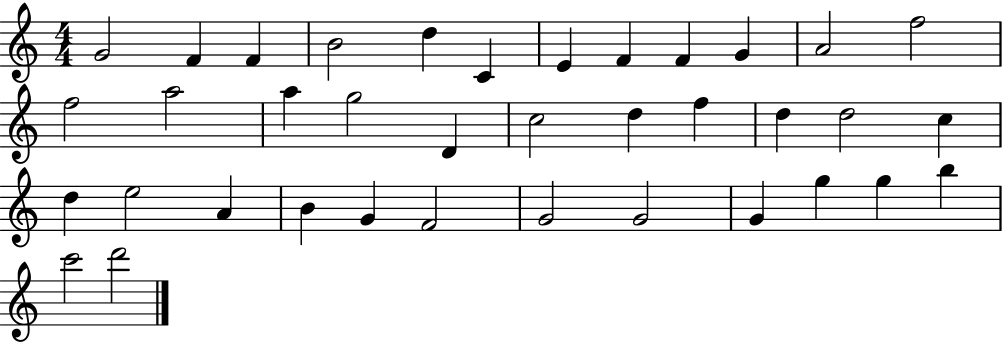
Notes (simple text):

G4/h F4/q F4/q B4/h D5/q C4/q E4/q F4/q F4/q G4/q A4/h F5/h F5/h A5/h A5/q G5/h D4/q C5/h D5/q F5/q D5/q D5/h C5/q D5/q E5/h A4/q B4/q G4/q F4/h G4/h G4/h G4/q G5/q G5/q B5/q C6/h D6/h